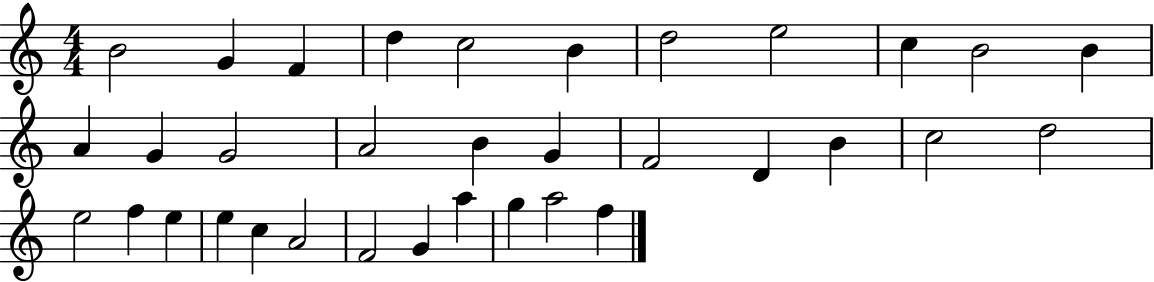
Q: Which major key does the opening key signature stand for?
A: C major